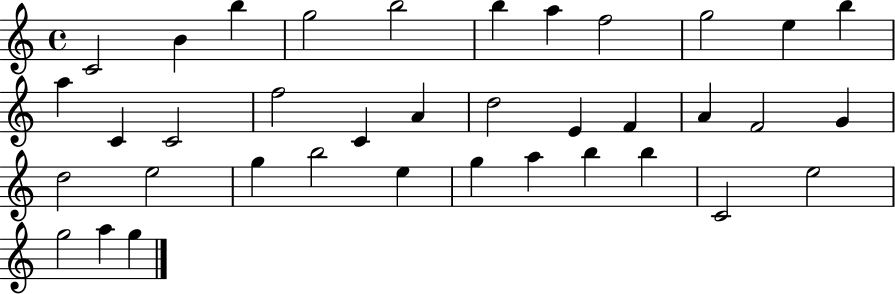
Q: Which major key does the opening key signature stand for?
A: C major